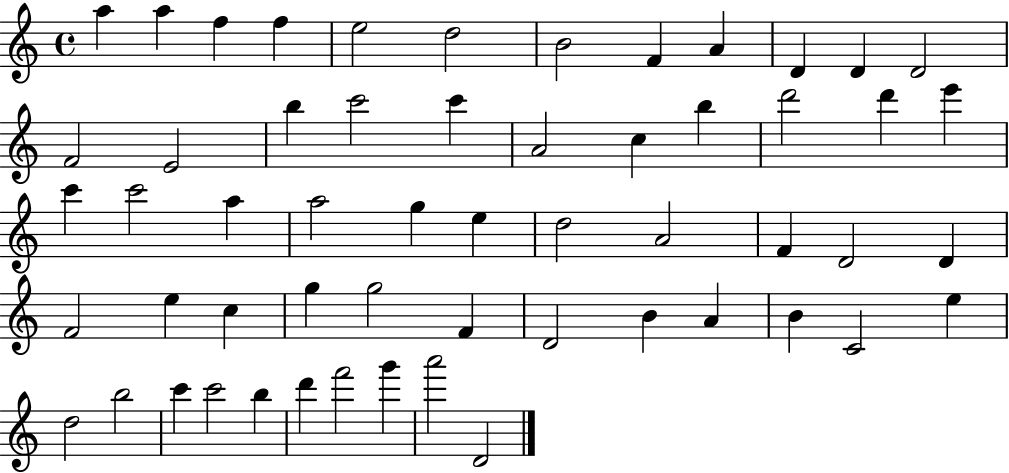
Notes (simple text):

A5/q A5/q F5/q F5/q E5/h D5/h B4/h F4/q A4/q D4/q D4/q D4/h F4/h E4/h B5/q C6/h C6/q A4/h C5/q B5/q D6/h D6/q E6/q C6/q C6/h A5/q A5/h G5/q E5/q D5/h A4/h F4/q D4/h D4/q F4/h E5/q C5/q G5/q G5/h F4/q D4/h B4/q A4/q B4/q C4/h E5/q D5/h B5/h C6/q C6/h B5/q D6/q F6/h G6/q A6/h D4/h